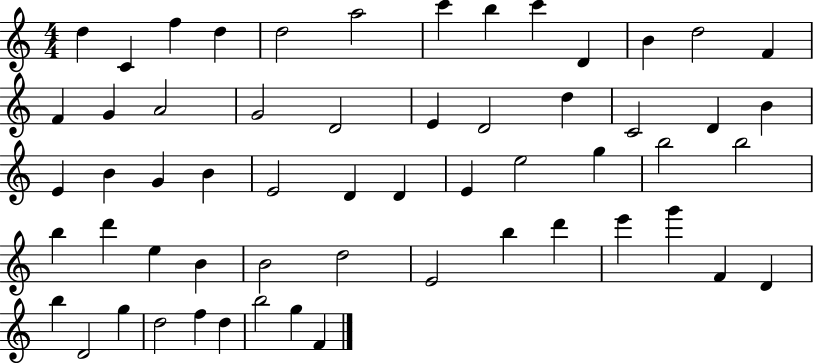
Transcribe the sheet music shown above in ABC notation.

X:1
T:
M:4/4
L:1/8
K:C
d2 C2 f2 d2 | d4 a4 | c'2 b2 c'2 D2 | B2 d4 F2 |
F2 G2 A4 | G4 D4 | E2 D4 d2 | C4 D2 B2 |
E2 B2 G2 B2 | E4 D2 D2 | E2 e4 g2 | b4 b4 |
b2 d'2 e2 B2 | B4 d4 | E4 b2 d'2 | e'2 g'2 F2 D2 |
b2 D4 g2 | d4 f2 d2 | b4 g2 F2 |]